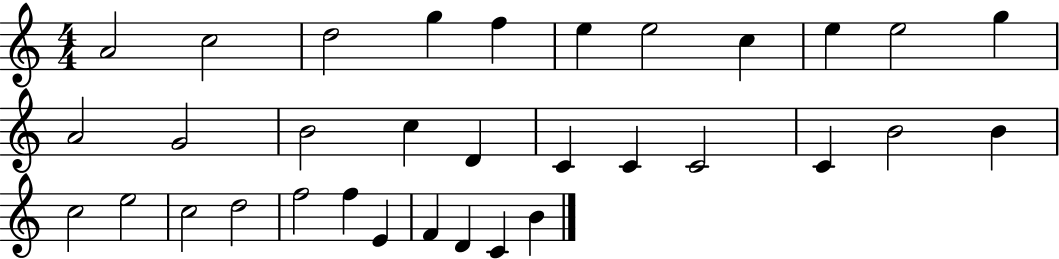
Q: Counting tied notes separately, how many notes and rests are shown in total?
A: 33